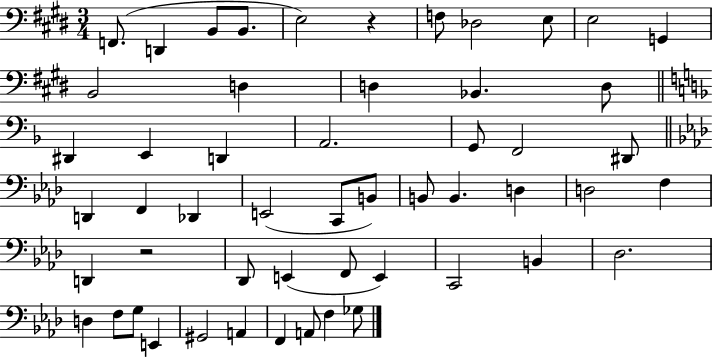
X:1
T:
M:3/4
L:1/8
K:E clef=bass
(=F,,3/2 =D,,2 B,, B,,3/2 | E,4) z2 | =F, _D,4 E, | E,4 =G,,2 |
B,,4 =D,2 | =D,2 _B,,3 =D, ||
K:F clef=bass
^D,,2 E,,2 =D,,2 | A,,6 | G,, F,,4 ^D,, ||
K:Ab clef=bass
=D,,2 F,,2 _D,,2 | (=E,,4 C,, =B,,) | =B,, =B,,3 =D,2 | =D,4 F,2 |
=D,,2 z4 | D,, (=E,,2 F,, =E,,2) | C,,4 =B,,2 | D,6 |
=D,2 F, G, =E,,2 | ^G,,4 =A,,2 | F,,2 =A,, F,2 _G, |]